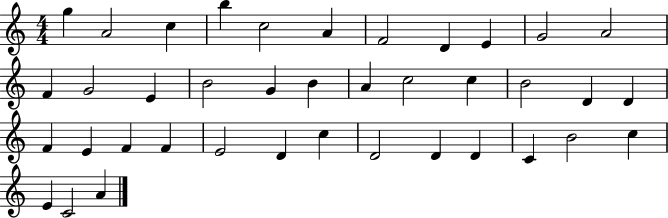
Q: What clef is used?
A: treble